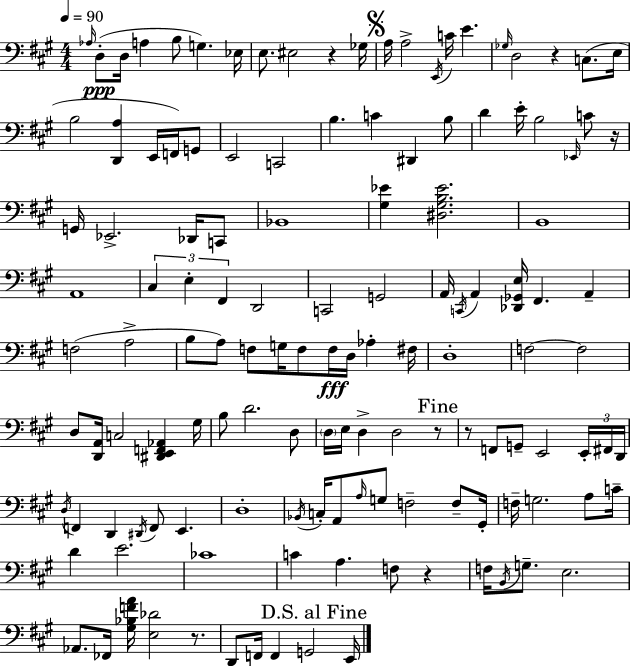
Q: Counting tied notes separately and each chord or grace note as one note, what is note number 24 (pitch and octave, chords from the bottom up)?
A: G2